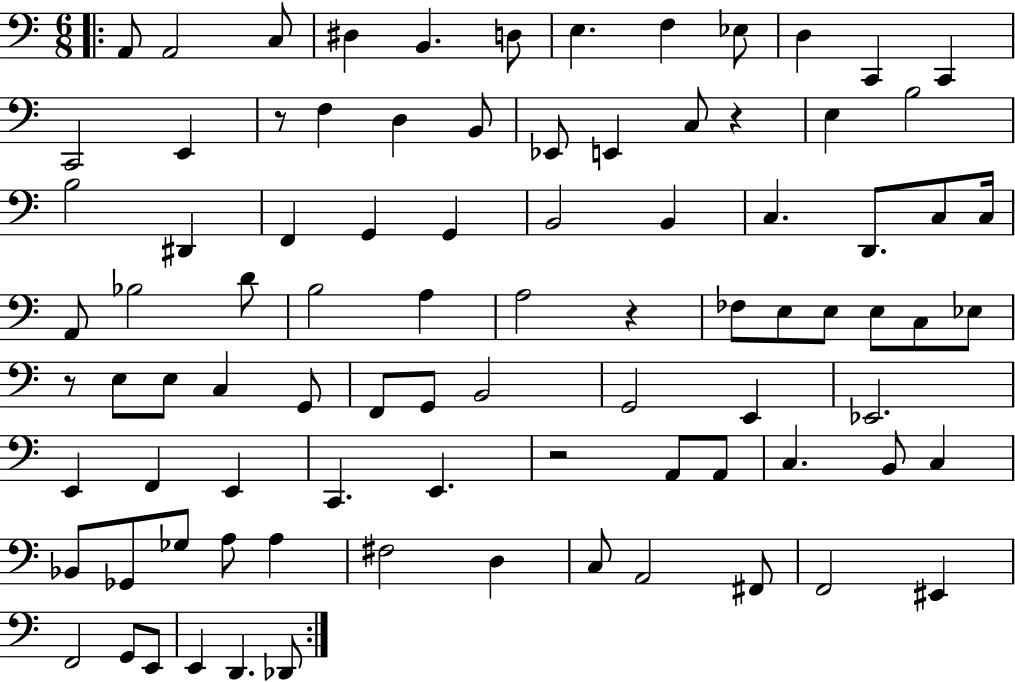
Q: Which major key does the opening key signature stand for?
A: C major